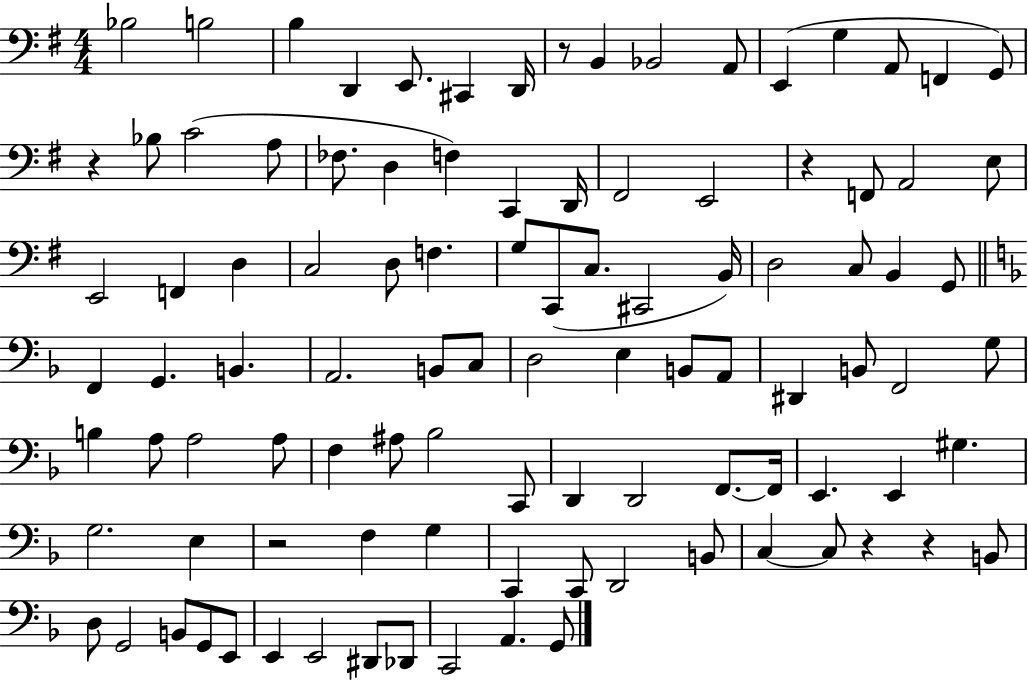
{
  \clef bass
  \numericTimeSignature
  \time 4/4
  \key g \major
  bes2 b2 | b4 d,4 e,8. cis,4 d,16 | r8 b,4 bes,2 a,8 | e,4( g4 a,8 f,4 g,8) | \break r4 bes8 c'2( a8 | fes8. d4 f4) c,4 d,16 | fis,2 e,2 | r4 f,8 a,2 e8 | \break e,2 f,4 d4 | c2 d8 f4. | g8 c,8( c8. cis,2 b,16) | d2 c8 b,4 g,8 | \break \bar "||" \break \key d \minor f,4 g,4. b,4. | a,2. b,8 c8 | d2 e4 b,8 a,8 | dis,4 b,8 f,2 g8 | \break b4 a8 a2 a8 | f4 ais8 bes2 c,8 | d,4 d,2 f,8.~ f,16 | e,4. e,4 gis4. | \break g2. e4 | r2 f4 g4 | c,4 c,8 d,2 b,8 | c4~ c8 r4 r4 b,8 | \break d8 g,2 b,8 g,8 e,8 | e,4 e,2 dis,8 des,8 | c,2 a,4. g,8 | \bar "|."
}